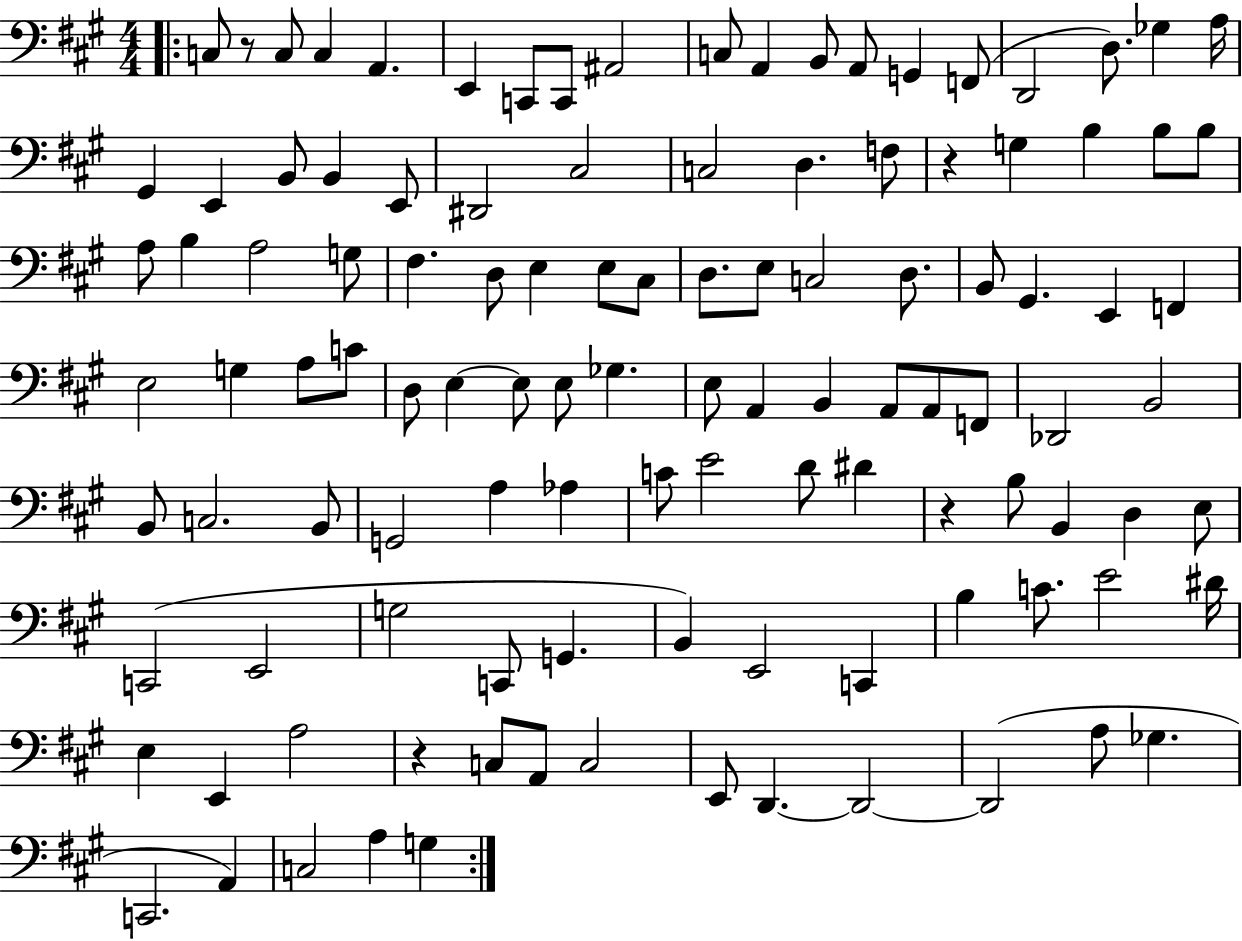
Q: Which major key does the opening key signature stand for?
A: A major